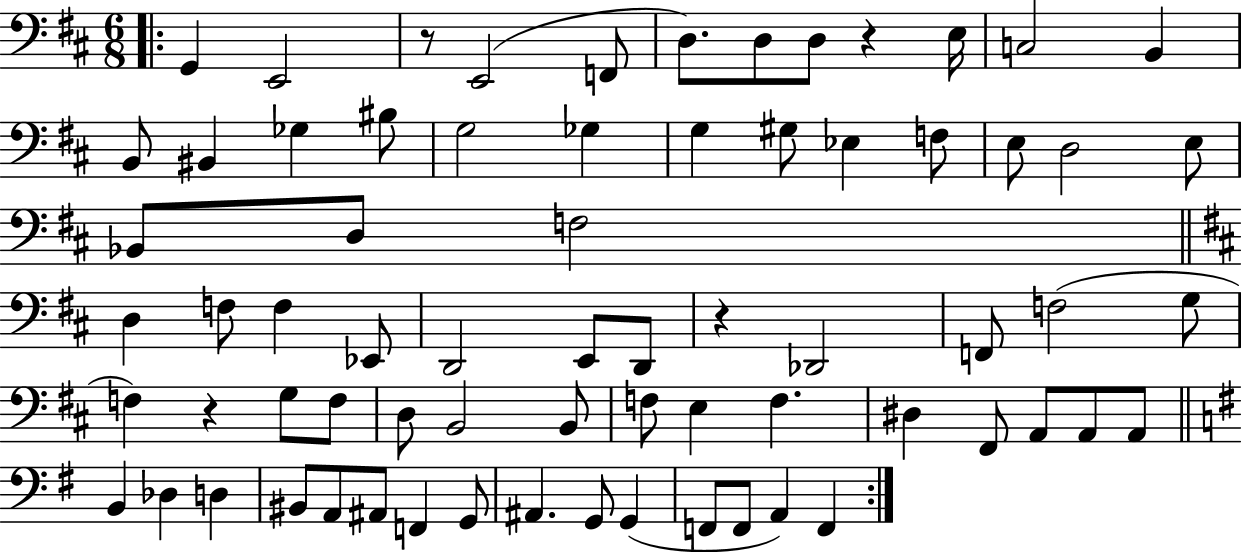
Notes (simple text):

G2/q E2/h R/e E2/h F2/e D3/e. D3/e D3/e R/q E3/s C3/h B2/q B2/e B#2/q Gb3/q B#3/e G3/h Gb3/q G3/q G#3/e Eb3/q F3/e E3/e D3/h E3/e Bb2/e D3/e F3/h D3/q F3/e F3/q Eb2/e D2/h E2/e D2/e R/q Db2/h F2/e F3/h G3/e F3/q R/q G3/e F3/e D3/e B2/h B2/e F3/e E3/q F3/q. D#3/q F#2/e A2/e A2/e A2/e B2/q Db3/q D3/q B#2/e A2/e A#2/e F2/q G2/e A#2/q. G2/e G2/q F2/e F2/e A2/q F2/q